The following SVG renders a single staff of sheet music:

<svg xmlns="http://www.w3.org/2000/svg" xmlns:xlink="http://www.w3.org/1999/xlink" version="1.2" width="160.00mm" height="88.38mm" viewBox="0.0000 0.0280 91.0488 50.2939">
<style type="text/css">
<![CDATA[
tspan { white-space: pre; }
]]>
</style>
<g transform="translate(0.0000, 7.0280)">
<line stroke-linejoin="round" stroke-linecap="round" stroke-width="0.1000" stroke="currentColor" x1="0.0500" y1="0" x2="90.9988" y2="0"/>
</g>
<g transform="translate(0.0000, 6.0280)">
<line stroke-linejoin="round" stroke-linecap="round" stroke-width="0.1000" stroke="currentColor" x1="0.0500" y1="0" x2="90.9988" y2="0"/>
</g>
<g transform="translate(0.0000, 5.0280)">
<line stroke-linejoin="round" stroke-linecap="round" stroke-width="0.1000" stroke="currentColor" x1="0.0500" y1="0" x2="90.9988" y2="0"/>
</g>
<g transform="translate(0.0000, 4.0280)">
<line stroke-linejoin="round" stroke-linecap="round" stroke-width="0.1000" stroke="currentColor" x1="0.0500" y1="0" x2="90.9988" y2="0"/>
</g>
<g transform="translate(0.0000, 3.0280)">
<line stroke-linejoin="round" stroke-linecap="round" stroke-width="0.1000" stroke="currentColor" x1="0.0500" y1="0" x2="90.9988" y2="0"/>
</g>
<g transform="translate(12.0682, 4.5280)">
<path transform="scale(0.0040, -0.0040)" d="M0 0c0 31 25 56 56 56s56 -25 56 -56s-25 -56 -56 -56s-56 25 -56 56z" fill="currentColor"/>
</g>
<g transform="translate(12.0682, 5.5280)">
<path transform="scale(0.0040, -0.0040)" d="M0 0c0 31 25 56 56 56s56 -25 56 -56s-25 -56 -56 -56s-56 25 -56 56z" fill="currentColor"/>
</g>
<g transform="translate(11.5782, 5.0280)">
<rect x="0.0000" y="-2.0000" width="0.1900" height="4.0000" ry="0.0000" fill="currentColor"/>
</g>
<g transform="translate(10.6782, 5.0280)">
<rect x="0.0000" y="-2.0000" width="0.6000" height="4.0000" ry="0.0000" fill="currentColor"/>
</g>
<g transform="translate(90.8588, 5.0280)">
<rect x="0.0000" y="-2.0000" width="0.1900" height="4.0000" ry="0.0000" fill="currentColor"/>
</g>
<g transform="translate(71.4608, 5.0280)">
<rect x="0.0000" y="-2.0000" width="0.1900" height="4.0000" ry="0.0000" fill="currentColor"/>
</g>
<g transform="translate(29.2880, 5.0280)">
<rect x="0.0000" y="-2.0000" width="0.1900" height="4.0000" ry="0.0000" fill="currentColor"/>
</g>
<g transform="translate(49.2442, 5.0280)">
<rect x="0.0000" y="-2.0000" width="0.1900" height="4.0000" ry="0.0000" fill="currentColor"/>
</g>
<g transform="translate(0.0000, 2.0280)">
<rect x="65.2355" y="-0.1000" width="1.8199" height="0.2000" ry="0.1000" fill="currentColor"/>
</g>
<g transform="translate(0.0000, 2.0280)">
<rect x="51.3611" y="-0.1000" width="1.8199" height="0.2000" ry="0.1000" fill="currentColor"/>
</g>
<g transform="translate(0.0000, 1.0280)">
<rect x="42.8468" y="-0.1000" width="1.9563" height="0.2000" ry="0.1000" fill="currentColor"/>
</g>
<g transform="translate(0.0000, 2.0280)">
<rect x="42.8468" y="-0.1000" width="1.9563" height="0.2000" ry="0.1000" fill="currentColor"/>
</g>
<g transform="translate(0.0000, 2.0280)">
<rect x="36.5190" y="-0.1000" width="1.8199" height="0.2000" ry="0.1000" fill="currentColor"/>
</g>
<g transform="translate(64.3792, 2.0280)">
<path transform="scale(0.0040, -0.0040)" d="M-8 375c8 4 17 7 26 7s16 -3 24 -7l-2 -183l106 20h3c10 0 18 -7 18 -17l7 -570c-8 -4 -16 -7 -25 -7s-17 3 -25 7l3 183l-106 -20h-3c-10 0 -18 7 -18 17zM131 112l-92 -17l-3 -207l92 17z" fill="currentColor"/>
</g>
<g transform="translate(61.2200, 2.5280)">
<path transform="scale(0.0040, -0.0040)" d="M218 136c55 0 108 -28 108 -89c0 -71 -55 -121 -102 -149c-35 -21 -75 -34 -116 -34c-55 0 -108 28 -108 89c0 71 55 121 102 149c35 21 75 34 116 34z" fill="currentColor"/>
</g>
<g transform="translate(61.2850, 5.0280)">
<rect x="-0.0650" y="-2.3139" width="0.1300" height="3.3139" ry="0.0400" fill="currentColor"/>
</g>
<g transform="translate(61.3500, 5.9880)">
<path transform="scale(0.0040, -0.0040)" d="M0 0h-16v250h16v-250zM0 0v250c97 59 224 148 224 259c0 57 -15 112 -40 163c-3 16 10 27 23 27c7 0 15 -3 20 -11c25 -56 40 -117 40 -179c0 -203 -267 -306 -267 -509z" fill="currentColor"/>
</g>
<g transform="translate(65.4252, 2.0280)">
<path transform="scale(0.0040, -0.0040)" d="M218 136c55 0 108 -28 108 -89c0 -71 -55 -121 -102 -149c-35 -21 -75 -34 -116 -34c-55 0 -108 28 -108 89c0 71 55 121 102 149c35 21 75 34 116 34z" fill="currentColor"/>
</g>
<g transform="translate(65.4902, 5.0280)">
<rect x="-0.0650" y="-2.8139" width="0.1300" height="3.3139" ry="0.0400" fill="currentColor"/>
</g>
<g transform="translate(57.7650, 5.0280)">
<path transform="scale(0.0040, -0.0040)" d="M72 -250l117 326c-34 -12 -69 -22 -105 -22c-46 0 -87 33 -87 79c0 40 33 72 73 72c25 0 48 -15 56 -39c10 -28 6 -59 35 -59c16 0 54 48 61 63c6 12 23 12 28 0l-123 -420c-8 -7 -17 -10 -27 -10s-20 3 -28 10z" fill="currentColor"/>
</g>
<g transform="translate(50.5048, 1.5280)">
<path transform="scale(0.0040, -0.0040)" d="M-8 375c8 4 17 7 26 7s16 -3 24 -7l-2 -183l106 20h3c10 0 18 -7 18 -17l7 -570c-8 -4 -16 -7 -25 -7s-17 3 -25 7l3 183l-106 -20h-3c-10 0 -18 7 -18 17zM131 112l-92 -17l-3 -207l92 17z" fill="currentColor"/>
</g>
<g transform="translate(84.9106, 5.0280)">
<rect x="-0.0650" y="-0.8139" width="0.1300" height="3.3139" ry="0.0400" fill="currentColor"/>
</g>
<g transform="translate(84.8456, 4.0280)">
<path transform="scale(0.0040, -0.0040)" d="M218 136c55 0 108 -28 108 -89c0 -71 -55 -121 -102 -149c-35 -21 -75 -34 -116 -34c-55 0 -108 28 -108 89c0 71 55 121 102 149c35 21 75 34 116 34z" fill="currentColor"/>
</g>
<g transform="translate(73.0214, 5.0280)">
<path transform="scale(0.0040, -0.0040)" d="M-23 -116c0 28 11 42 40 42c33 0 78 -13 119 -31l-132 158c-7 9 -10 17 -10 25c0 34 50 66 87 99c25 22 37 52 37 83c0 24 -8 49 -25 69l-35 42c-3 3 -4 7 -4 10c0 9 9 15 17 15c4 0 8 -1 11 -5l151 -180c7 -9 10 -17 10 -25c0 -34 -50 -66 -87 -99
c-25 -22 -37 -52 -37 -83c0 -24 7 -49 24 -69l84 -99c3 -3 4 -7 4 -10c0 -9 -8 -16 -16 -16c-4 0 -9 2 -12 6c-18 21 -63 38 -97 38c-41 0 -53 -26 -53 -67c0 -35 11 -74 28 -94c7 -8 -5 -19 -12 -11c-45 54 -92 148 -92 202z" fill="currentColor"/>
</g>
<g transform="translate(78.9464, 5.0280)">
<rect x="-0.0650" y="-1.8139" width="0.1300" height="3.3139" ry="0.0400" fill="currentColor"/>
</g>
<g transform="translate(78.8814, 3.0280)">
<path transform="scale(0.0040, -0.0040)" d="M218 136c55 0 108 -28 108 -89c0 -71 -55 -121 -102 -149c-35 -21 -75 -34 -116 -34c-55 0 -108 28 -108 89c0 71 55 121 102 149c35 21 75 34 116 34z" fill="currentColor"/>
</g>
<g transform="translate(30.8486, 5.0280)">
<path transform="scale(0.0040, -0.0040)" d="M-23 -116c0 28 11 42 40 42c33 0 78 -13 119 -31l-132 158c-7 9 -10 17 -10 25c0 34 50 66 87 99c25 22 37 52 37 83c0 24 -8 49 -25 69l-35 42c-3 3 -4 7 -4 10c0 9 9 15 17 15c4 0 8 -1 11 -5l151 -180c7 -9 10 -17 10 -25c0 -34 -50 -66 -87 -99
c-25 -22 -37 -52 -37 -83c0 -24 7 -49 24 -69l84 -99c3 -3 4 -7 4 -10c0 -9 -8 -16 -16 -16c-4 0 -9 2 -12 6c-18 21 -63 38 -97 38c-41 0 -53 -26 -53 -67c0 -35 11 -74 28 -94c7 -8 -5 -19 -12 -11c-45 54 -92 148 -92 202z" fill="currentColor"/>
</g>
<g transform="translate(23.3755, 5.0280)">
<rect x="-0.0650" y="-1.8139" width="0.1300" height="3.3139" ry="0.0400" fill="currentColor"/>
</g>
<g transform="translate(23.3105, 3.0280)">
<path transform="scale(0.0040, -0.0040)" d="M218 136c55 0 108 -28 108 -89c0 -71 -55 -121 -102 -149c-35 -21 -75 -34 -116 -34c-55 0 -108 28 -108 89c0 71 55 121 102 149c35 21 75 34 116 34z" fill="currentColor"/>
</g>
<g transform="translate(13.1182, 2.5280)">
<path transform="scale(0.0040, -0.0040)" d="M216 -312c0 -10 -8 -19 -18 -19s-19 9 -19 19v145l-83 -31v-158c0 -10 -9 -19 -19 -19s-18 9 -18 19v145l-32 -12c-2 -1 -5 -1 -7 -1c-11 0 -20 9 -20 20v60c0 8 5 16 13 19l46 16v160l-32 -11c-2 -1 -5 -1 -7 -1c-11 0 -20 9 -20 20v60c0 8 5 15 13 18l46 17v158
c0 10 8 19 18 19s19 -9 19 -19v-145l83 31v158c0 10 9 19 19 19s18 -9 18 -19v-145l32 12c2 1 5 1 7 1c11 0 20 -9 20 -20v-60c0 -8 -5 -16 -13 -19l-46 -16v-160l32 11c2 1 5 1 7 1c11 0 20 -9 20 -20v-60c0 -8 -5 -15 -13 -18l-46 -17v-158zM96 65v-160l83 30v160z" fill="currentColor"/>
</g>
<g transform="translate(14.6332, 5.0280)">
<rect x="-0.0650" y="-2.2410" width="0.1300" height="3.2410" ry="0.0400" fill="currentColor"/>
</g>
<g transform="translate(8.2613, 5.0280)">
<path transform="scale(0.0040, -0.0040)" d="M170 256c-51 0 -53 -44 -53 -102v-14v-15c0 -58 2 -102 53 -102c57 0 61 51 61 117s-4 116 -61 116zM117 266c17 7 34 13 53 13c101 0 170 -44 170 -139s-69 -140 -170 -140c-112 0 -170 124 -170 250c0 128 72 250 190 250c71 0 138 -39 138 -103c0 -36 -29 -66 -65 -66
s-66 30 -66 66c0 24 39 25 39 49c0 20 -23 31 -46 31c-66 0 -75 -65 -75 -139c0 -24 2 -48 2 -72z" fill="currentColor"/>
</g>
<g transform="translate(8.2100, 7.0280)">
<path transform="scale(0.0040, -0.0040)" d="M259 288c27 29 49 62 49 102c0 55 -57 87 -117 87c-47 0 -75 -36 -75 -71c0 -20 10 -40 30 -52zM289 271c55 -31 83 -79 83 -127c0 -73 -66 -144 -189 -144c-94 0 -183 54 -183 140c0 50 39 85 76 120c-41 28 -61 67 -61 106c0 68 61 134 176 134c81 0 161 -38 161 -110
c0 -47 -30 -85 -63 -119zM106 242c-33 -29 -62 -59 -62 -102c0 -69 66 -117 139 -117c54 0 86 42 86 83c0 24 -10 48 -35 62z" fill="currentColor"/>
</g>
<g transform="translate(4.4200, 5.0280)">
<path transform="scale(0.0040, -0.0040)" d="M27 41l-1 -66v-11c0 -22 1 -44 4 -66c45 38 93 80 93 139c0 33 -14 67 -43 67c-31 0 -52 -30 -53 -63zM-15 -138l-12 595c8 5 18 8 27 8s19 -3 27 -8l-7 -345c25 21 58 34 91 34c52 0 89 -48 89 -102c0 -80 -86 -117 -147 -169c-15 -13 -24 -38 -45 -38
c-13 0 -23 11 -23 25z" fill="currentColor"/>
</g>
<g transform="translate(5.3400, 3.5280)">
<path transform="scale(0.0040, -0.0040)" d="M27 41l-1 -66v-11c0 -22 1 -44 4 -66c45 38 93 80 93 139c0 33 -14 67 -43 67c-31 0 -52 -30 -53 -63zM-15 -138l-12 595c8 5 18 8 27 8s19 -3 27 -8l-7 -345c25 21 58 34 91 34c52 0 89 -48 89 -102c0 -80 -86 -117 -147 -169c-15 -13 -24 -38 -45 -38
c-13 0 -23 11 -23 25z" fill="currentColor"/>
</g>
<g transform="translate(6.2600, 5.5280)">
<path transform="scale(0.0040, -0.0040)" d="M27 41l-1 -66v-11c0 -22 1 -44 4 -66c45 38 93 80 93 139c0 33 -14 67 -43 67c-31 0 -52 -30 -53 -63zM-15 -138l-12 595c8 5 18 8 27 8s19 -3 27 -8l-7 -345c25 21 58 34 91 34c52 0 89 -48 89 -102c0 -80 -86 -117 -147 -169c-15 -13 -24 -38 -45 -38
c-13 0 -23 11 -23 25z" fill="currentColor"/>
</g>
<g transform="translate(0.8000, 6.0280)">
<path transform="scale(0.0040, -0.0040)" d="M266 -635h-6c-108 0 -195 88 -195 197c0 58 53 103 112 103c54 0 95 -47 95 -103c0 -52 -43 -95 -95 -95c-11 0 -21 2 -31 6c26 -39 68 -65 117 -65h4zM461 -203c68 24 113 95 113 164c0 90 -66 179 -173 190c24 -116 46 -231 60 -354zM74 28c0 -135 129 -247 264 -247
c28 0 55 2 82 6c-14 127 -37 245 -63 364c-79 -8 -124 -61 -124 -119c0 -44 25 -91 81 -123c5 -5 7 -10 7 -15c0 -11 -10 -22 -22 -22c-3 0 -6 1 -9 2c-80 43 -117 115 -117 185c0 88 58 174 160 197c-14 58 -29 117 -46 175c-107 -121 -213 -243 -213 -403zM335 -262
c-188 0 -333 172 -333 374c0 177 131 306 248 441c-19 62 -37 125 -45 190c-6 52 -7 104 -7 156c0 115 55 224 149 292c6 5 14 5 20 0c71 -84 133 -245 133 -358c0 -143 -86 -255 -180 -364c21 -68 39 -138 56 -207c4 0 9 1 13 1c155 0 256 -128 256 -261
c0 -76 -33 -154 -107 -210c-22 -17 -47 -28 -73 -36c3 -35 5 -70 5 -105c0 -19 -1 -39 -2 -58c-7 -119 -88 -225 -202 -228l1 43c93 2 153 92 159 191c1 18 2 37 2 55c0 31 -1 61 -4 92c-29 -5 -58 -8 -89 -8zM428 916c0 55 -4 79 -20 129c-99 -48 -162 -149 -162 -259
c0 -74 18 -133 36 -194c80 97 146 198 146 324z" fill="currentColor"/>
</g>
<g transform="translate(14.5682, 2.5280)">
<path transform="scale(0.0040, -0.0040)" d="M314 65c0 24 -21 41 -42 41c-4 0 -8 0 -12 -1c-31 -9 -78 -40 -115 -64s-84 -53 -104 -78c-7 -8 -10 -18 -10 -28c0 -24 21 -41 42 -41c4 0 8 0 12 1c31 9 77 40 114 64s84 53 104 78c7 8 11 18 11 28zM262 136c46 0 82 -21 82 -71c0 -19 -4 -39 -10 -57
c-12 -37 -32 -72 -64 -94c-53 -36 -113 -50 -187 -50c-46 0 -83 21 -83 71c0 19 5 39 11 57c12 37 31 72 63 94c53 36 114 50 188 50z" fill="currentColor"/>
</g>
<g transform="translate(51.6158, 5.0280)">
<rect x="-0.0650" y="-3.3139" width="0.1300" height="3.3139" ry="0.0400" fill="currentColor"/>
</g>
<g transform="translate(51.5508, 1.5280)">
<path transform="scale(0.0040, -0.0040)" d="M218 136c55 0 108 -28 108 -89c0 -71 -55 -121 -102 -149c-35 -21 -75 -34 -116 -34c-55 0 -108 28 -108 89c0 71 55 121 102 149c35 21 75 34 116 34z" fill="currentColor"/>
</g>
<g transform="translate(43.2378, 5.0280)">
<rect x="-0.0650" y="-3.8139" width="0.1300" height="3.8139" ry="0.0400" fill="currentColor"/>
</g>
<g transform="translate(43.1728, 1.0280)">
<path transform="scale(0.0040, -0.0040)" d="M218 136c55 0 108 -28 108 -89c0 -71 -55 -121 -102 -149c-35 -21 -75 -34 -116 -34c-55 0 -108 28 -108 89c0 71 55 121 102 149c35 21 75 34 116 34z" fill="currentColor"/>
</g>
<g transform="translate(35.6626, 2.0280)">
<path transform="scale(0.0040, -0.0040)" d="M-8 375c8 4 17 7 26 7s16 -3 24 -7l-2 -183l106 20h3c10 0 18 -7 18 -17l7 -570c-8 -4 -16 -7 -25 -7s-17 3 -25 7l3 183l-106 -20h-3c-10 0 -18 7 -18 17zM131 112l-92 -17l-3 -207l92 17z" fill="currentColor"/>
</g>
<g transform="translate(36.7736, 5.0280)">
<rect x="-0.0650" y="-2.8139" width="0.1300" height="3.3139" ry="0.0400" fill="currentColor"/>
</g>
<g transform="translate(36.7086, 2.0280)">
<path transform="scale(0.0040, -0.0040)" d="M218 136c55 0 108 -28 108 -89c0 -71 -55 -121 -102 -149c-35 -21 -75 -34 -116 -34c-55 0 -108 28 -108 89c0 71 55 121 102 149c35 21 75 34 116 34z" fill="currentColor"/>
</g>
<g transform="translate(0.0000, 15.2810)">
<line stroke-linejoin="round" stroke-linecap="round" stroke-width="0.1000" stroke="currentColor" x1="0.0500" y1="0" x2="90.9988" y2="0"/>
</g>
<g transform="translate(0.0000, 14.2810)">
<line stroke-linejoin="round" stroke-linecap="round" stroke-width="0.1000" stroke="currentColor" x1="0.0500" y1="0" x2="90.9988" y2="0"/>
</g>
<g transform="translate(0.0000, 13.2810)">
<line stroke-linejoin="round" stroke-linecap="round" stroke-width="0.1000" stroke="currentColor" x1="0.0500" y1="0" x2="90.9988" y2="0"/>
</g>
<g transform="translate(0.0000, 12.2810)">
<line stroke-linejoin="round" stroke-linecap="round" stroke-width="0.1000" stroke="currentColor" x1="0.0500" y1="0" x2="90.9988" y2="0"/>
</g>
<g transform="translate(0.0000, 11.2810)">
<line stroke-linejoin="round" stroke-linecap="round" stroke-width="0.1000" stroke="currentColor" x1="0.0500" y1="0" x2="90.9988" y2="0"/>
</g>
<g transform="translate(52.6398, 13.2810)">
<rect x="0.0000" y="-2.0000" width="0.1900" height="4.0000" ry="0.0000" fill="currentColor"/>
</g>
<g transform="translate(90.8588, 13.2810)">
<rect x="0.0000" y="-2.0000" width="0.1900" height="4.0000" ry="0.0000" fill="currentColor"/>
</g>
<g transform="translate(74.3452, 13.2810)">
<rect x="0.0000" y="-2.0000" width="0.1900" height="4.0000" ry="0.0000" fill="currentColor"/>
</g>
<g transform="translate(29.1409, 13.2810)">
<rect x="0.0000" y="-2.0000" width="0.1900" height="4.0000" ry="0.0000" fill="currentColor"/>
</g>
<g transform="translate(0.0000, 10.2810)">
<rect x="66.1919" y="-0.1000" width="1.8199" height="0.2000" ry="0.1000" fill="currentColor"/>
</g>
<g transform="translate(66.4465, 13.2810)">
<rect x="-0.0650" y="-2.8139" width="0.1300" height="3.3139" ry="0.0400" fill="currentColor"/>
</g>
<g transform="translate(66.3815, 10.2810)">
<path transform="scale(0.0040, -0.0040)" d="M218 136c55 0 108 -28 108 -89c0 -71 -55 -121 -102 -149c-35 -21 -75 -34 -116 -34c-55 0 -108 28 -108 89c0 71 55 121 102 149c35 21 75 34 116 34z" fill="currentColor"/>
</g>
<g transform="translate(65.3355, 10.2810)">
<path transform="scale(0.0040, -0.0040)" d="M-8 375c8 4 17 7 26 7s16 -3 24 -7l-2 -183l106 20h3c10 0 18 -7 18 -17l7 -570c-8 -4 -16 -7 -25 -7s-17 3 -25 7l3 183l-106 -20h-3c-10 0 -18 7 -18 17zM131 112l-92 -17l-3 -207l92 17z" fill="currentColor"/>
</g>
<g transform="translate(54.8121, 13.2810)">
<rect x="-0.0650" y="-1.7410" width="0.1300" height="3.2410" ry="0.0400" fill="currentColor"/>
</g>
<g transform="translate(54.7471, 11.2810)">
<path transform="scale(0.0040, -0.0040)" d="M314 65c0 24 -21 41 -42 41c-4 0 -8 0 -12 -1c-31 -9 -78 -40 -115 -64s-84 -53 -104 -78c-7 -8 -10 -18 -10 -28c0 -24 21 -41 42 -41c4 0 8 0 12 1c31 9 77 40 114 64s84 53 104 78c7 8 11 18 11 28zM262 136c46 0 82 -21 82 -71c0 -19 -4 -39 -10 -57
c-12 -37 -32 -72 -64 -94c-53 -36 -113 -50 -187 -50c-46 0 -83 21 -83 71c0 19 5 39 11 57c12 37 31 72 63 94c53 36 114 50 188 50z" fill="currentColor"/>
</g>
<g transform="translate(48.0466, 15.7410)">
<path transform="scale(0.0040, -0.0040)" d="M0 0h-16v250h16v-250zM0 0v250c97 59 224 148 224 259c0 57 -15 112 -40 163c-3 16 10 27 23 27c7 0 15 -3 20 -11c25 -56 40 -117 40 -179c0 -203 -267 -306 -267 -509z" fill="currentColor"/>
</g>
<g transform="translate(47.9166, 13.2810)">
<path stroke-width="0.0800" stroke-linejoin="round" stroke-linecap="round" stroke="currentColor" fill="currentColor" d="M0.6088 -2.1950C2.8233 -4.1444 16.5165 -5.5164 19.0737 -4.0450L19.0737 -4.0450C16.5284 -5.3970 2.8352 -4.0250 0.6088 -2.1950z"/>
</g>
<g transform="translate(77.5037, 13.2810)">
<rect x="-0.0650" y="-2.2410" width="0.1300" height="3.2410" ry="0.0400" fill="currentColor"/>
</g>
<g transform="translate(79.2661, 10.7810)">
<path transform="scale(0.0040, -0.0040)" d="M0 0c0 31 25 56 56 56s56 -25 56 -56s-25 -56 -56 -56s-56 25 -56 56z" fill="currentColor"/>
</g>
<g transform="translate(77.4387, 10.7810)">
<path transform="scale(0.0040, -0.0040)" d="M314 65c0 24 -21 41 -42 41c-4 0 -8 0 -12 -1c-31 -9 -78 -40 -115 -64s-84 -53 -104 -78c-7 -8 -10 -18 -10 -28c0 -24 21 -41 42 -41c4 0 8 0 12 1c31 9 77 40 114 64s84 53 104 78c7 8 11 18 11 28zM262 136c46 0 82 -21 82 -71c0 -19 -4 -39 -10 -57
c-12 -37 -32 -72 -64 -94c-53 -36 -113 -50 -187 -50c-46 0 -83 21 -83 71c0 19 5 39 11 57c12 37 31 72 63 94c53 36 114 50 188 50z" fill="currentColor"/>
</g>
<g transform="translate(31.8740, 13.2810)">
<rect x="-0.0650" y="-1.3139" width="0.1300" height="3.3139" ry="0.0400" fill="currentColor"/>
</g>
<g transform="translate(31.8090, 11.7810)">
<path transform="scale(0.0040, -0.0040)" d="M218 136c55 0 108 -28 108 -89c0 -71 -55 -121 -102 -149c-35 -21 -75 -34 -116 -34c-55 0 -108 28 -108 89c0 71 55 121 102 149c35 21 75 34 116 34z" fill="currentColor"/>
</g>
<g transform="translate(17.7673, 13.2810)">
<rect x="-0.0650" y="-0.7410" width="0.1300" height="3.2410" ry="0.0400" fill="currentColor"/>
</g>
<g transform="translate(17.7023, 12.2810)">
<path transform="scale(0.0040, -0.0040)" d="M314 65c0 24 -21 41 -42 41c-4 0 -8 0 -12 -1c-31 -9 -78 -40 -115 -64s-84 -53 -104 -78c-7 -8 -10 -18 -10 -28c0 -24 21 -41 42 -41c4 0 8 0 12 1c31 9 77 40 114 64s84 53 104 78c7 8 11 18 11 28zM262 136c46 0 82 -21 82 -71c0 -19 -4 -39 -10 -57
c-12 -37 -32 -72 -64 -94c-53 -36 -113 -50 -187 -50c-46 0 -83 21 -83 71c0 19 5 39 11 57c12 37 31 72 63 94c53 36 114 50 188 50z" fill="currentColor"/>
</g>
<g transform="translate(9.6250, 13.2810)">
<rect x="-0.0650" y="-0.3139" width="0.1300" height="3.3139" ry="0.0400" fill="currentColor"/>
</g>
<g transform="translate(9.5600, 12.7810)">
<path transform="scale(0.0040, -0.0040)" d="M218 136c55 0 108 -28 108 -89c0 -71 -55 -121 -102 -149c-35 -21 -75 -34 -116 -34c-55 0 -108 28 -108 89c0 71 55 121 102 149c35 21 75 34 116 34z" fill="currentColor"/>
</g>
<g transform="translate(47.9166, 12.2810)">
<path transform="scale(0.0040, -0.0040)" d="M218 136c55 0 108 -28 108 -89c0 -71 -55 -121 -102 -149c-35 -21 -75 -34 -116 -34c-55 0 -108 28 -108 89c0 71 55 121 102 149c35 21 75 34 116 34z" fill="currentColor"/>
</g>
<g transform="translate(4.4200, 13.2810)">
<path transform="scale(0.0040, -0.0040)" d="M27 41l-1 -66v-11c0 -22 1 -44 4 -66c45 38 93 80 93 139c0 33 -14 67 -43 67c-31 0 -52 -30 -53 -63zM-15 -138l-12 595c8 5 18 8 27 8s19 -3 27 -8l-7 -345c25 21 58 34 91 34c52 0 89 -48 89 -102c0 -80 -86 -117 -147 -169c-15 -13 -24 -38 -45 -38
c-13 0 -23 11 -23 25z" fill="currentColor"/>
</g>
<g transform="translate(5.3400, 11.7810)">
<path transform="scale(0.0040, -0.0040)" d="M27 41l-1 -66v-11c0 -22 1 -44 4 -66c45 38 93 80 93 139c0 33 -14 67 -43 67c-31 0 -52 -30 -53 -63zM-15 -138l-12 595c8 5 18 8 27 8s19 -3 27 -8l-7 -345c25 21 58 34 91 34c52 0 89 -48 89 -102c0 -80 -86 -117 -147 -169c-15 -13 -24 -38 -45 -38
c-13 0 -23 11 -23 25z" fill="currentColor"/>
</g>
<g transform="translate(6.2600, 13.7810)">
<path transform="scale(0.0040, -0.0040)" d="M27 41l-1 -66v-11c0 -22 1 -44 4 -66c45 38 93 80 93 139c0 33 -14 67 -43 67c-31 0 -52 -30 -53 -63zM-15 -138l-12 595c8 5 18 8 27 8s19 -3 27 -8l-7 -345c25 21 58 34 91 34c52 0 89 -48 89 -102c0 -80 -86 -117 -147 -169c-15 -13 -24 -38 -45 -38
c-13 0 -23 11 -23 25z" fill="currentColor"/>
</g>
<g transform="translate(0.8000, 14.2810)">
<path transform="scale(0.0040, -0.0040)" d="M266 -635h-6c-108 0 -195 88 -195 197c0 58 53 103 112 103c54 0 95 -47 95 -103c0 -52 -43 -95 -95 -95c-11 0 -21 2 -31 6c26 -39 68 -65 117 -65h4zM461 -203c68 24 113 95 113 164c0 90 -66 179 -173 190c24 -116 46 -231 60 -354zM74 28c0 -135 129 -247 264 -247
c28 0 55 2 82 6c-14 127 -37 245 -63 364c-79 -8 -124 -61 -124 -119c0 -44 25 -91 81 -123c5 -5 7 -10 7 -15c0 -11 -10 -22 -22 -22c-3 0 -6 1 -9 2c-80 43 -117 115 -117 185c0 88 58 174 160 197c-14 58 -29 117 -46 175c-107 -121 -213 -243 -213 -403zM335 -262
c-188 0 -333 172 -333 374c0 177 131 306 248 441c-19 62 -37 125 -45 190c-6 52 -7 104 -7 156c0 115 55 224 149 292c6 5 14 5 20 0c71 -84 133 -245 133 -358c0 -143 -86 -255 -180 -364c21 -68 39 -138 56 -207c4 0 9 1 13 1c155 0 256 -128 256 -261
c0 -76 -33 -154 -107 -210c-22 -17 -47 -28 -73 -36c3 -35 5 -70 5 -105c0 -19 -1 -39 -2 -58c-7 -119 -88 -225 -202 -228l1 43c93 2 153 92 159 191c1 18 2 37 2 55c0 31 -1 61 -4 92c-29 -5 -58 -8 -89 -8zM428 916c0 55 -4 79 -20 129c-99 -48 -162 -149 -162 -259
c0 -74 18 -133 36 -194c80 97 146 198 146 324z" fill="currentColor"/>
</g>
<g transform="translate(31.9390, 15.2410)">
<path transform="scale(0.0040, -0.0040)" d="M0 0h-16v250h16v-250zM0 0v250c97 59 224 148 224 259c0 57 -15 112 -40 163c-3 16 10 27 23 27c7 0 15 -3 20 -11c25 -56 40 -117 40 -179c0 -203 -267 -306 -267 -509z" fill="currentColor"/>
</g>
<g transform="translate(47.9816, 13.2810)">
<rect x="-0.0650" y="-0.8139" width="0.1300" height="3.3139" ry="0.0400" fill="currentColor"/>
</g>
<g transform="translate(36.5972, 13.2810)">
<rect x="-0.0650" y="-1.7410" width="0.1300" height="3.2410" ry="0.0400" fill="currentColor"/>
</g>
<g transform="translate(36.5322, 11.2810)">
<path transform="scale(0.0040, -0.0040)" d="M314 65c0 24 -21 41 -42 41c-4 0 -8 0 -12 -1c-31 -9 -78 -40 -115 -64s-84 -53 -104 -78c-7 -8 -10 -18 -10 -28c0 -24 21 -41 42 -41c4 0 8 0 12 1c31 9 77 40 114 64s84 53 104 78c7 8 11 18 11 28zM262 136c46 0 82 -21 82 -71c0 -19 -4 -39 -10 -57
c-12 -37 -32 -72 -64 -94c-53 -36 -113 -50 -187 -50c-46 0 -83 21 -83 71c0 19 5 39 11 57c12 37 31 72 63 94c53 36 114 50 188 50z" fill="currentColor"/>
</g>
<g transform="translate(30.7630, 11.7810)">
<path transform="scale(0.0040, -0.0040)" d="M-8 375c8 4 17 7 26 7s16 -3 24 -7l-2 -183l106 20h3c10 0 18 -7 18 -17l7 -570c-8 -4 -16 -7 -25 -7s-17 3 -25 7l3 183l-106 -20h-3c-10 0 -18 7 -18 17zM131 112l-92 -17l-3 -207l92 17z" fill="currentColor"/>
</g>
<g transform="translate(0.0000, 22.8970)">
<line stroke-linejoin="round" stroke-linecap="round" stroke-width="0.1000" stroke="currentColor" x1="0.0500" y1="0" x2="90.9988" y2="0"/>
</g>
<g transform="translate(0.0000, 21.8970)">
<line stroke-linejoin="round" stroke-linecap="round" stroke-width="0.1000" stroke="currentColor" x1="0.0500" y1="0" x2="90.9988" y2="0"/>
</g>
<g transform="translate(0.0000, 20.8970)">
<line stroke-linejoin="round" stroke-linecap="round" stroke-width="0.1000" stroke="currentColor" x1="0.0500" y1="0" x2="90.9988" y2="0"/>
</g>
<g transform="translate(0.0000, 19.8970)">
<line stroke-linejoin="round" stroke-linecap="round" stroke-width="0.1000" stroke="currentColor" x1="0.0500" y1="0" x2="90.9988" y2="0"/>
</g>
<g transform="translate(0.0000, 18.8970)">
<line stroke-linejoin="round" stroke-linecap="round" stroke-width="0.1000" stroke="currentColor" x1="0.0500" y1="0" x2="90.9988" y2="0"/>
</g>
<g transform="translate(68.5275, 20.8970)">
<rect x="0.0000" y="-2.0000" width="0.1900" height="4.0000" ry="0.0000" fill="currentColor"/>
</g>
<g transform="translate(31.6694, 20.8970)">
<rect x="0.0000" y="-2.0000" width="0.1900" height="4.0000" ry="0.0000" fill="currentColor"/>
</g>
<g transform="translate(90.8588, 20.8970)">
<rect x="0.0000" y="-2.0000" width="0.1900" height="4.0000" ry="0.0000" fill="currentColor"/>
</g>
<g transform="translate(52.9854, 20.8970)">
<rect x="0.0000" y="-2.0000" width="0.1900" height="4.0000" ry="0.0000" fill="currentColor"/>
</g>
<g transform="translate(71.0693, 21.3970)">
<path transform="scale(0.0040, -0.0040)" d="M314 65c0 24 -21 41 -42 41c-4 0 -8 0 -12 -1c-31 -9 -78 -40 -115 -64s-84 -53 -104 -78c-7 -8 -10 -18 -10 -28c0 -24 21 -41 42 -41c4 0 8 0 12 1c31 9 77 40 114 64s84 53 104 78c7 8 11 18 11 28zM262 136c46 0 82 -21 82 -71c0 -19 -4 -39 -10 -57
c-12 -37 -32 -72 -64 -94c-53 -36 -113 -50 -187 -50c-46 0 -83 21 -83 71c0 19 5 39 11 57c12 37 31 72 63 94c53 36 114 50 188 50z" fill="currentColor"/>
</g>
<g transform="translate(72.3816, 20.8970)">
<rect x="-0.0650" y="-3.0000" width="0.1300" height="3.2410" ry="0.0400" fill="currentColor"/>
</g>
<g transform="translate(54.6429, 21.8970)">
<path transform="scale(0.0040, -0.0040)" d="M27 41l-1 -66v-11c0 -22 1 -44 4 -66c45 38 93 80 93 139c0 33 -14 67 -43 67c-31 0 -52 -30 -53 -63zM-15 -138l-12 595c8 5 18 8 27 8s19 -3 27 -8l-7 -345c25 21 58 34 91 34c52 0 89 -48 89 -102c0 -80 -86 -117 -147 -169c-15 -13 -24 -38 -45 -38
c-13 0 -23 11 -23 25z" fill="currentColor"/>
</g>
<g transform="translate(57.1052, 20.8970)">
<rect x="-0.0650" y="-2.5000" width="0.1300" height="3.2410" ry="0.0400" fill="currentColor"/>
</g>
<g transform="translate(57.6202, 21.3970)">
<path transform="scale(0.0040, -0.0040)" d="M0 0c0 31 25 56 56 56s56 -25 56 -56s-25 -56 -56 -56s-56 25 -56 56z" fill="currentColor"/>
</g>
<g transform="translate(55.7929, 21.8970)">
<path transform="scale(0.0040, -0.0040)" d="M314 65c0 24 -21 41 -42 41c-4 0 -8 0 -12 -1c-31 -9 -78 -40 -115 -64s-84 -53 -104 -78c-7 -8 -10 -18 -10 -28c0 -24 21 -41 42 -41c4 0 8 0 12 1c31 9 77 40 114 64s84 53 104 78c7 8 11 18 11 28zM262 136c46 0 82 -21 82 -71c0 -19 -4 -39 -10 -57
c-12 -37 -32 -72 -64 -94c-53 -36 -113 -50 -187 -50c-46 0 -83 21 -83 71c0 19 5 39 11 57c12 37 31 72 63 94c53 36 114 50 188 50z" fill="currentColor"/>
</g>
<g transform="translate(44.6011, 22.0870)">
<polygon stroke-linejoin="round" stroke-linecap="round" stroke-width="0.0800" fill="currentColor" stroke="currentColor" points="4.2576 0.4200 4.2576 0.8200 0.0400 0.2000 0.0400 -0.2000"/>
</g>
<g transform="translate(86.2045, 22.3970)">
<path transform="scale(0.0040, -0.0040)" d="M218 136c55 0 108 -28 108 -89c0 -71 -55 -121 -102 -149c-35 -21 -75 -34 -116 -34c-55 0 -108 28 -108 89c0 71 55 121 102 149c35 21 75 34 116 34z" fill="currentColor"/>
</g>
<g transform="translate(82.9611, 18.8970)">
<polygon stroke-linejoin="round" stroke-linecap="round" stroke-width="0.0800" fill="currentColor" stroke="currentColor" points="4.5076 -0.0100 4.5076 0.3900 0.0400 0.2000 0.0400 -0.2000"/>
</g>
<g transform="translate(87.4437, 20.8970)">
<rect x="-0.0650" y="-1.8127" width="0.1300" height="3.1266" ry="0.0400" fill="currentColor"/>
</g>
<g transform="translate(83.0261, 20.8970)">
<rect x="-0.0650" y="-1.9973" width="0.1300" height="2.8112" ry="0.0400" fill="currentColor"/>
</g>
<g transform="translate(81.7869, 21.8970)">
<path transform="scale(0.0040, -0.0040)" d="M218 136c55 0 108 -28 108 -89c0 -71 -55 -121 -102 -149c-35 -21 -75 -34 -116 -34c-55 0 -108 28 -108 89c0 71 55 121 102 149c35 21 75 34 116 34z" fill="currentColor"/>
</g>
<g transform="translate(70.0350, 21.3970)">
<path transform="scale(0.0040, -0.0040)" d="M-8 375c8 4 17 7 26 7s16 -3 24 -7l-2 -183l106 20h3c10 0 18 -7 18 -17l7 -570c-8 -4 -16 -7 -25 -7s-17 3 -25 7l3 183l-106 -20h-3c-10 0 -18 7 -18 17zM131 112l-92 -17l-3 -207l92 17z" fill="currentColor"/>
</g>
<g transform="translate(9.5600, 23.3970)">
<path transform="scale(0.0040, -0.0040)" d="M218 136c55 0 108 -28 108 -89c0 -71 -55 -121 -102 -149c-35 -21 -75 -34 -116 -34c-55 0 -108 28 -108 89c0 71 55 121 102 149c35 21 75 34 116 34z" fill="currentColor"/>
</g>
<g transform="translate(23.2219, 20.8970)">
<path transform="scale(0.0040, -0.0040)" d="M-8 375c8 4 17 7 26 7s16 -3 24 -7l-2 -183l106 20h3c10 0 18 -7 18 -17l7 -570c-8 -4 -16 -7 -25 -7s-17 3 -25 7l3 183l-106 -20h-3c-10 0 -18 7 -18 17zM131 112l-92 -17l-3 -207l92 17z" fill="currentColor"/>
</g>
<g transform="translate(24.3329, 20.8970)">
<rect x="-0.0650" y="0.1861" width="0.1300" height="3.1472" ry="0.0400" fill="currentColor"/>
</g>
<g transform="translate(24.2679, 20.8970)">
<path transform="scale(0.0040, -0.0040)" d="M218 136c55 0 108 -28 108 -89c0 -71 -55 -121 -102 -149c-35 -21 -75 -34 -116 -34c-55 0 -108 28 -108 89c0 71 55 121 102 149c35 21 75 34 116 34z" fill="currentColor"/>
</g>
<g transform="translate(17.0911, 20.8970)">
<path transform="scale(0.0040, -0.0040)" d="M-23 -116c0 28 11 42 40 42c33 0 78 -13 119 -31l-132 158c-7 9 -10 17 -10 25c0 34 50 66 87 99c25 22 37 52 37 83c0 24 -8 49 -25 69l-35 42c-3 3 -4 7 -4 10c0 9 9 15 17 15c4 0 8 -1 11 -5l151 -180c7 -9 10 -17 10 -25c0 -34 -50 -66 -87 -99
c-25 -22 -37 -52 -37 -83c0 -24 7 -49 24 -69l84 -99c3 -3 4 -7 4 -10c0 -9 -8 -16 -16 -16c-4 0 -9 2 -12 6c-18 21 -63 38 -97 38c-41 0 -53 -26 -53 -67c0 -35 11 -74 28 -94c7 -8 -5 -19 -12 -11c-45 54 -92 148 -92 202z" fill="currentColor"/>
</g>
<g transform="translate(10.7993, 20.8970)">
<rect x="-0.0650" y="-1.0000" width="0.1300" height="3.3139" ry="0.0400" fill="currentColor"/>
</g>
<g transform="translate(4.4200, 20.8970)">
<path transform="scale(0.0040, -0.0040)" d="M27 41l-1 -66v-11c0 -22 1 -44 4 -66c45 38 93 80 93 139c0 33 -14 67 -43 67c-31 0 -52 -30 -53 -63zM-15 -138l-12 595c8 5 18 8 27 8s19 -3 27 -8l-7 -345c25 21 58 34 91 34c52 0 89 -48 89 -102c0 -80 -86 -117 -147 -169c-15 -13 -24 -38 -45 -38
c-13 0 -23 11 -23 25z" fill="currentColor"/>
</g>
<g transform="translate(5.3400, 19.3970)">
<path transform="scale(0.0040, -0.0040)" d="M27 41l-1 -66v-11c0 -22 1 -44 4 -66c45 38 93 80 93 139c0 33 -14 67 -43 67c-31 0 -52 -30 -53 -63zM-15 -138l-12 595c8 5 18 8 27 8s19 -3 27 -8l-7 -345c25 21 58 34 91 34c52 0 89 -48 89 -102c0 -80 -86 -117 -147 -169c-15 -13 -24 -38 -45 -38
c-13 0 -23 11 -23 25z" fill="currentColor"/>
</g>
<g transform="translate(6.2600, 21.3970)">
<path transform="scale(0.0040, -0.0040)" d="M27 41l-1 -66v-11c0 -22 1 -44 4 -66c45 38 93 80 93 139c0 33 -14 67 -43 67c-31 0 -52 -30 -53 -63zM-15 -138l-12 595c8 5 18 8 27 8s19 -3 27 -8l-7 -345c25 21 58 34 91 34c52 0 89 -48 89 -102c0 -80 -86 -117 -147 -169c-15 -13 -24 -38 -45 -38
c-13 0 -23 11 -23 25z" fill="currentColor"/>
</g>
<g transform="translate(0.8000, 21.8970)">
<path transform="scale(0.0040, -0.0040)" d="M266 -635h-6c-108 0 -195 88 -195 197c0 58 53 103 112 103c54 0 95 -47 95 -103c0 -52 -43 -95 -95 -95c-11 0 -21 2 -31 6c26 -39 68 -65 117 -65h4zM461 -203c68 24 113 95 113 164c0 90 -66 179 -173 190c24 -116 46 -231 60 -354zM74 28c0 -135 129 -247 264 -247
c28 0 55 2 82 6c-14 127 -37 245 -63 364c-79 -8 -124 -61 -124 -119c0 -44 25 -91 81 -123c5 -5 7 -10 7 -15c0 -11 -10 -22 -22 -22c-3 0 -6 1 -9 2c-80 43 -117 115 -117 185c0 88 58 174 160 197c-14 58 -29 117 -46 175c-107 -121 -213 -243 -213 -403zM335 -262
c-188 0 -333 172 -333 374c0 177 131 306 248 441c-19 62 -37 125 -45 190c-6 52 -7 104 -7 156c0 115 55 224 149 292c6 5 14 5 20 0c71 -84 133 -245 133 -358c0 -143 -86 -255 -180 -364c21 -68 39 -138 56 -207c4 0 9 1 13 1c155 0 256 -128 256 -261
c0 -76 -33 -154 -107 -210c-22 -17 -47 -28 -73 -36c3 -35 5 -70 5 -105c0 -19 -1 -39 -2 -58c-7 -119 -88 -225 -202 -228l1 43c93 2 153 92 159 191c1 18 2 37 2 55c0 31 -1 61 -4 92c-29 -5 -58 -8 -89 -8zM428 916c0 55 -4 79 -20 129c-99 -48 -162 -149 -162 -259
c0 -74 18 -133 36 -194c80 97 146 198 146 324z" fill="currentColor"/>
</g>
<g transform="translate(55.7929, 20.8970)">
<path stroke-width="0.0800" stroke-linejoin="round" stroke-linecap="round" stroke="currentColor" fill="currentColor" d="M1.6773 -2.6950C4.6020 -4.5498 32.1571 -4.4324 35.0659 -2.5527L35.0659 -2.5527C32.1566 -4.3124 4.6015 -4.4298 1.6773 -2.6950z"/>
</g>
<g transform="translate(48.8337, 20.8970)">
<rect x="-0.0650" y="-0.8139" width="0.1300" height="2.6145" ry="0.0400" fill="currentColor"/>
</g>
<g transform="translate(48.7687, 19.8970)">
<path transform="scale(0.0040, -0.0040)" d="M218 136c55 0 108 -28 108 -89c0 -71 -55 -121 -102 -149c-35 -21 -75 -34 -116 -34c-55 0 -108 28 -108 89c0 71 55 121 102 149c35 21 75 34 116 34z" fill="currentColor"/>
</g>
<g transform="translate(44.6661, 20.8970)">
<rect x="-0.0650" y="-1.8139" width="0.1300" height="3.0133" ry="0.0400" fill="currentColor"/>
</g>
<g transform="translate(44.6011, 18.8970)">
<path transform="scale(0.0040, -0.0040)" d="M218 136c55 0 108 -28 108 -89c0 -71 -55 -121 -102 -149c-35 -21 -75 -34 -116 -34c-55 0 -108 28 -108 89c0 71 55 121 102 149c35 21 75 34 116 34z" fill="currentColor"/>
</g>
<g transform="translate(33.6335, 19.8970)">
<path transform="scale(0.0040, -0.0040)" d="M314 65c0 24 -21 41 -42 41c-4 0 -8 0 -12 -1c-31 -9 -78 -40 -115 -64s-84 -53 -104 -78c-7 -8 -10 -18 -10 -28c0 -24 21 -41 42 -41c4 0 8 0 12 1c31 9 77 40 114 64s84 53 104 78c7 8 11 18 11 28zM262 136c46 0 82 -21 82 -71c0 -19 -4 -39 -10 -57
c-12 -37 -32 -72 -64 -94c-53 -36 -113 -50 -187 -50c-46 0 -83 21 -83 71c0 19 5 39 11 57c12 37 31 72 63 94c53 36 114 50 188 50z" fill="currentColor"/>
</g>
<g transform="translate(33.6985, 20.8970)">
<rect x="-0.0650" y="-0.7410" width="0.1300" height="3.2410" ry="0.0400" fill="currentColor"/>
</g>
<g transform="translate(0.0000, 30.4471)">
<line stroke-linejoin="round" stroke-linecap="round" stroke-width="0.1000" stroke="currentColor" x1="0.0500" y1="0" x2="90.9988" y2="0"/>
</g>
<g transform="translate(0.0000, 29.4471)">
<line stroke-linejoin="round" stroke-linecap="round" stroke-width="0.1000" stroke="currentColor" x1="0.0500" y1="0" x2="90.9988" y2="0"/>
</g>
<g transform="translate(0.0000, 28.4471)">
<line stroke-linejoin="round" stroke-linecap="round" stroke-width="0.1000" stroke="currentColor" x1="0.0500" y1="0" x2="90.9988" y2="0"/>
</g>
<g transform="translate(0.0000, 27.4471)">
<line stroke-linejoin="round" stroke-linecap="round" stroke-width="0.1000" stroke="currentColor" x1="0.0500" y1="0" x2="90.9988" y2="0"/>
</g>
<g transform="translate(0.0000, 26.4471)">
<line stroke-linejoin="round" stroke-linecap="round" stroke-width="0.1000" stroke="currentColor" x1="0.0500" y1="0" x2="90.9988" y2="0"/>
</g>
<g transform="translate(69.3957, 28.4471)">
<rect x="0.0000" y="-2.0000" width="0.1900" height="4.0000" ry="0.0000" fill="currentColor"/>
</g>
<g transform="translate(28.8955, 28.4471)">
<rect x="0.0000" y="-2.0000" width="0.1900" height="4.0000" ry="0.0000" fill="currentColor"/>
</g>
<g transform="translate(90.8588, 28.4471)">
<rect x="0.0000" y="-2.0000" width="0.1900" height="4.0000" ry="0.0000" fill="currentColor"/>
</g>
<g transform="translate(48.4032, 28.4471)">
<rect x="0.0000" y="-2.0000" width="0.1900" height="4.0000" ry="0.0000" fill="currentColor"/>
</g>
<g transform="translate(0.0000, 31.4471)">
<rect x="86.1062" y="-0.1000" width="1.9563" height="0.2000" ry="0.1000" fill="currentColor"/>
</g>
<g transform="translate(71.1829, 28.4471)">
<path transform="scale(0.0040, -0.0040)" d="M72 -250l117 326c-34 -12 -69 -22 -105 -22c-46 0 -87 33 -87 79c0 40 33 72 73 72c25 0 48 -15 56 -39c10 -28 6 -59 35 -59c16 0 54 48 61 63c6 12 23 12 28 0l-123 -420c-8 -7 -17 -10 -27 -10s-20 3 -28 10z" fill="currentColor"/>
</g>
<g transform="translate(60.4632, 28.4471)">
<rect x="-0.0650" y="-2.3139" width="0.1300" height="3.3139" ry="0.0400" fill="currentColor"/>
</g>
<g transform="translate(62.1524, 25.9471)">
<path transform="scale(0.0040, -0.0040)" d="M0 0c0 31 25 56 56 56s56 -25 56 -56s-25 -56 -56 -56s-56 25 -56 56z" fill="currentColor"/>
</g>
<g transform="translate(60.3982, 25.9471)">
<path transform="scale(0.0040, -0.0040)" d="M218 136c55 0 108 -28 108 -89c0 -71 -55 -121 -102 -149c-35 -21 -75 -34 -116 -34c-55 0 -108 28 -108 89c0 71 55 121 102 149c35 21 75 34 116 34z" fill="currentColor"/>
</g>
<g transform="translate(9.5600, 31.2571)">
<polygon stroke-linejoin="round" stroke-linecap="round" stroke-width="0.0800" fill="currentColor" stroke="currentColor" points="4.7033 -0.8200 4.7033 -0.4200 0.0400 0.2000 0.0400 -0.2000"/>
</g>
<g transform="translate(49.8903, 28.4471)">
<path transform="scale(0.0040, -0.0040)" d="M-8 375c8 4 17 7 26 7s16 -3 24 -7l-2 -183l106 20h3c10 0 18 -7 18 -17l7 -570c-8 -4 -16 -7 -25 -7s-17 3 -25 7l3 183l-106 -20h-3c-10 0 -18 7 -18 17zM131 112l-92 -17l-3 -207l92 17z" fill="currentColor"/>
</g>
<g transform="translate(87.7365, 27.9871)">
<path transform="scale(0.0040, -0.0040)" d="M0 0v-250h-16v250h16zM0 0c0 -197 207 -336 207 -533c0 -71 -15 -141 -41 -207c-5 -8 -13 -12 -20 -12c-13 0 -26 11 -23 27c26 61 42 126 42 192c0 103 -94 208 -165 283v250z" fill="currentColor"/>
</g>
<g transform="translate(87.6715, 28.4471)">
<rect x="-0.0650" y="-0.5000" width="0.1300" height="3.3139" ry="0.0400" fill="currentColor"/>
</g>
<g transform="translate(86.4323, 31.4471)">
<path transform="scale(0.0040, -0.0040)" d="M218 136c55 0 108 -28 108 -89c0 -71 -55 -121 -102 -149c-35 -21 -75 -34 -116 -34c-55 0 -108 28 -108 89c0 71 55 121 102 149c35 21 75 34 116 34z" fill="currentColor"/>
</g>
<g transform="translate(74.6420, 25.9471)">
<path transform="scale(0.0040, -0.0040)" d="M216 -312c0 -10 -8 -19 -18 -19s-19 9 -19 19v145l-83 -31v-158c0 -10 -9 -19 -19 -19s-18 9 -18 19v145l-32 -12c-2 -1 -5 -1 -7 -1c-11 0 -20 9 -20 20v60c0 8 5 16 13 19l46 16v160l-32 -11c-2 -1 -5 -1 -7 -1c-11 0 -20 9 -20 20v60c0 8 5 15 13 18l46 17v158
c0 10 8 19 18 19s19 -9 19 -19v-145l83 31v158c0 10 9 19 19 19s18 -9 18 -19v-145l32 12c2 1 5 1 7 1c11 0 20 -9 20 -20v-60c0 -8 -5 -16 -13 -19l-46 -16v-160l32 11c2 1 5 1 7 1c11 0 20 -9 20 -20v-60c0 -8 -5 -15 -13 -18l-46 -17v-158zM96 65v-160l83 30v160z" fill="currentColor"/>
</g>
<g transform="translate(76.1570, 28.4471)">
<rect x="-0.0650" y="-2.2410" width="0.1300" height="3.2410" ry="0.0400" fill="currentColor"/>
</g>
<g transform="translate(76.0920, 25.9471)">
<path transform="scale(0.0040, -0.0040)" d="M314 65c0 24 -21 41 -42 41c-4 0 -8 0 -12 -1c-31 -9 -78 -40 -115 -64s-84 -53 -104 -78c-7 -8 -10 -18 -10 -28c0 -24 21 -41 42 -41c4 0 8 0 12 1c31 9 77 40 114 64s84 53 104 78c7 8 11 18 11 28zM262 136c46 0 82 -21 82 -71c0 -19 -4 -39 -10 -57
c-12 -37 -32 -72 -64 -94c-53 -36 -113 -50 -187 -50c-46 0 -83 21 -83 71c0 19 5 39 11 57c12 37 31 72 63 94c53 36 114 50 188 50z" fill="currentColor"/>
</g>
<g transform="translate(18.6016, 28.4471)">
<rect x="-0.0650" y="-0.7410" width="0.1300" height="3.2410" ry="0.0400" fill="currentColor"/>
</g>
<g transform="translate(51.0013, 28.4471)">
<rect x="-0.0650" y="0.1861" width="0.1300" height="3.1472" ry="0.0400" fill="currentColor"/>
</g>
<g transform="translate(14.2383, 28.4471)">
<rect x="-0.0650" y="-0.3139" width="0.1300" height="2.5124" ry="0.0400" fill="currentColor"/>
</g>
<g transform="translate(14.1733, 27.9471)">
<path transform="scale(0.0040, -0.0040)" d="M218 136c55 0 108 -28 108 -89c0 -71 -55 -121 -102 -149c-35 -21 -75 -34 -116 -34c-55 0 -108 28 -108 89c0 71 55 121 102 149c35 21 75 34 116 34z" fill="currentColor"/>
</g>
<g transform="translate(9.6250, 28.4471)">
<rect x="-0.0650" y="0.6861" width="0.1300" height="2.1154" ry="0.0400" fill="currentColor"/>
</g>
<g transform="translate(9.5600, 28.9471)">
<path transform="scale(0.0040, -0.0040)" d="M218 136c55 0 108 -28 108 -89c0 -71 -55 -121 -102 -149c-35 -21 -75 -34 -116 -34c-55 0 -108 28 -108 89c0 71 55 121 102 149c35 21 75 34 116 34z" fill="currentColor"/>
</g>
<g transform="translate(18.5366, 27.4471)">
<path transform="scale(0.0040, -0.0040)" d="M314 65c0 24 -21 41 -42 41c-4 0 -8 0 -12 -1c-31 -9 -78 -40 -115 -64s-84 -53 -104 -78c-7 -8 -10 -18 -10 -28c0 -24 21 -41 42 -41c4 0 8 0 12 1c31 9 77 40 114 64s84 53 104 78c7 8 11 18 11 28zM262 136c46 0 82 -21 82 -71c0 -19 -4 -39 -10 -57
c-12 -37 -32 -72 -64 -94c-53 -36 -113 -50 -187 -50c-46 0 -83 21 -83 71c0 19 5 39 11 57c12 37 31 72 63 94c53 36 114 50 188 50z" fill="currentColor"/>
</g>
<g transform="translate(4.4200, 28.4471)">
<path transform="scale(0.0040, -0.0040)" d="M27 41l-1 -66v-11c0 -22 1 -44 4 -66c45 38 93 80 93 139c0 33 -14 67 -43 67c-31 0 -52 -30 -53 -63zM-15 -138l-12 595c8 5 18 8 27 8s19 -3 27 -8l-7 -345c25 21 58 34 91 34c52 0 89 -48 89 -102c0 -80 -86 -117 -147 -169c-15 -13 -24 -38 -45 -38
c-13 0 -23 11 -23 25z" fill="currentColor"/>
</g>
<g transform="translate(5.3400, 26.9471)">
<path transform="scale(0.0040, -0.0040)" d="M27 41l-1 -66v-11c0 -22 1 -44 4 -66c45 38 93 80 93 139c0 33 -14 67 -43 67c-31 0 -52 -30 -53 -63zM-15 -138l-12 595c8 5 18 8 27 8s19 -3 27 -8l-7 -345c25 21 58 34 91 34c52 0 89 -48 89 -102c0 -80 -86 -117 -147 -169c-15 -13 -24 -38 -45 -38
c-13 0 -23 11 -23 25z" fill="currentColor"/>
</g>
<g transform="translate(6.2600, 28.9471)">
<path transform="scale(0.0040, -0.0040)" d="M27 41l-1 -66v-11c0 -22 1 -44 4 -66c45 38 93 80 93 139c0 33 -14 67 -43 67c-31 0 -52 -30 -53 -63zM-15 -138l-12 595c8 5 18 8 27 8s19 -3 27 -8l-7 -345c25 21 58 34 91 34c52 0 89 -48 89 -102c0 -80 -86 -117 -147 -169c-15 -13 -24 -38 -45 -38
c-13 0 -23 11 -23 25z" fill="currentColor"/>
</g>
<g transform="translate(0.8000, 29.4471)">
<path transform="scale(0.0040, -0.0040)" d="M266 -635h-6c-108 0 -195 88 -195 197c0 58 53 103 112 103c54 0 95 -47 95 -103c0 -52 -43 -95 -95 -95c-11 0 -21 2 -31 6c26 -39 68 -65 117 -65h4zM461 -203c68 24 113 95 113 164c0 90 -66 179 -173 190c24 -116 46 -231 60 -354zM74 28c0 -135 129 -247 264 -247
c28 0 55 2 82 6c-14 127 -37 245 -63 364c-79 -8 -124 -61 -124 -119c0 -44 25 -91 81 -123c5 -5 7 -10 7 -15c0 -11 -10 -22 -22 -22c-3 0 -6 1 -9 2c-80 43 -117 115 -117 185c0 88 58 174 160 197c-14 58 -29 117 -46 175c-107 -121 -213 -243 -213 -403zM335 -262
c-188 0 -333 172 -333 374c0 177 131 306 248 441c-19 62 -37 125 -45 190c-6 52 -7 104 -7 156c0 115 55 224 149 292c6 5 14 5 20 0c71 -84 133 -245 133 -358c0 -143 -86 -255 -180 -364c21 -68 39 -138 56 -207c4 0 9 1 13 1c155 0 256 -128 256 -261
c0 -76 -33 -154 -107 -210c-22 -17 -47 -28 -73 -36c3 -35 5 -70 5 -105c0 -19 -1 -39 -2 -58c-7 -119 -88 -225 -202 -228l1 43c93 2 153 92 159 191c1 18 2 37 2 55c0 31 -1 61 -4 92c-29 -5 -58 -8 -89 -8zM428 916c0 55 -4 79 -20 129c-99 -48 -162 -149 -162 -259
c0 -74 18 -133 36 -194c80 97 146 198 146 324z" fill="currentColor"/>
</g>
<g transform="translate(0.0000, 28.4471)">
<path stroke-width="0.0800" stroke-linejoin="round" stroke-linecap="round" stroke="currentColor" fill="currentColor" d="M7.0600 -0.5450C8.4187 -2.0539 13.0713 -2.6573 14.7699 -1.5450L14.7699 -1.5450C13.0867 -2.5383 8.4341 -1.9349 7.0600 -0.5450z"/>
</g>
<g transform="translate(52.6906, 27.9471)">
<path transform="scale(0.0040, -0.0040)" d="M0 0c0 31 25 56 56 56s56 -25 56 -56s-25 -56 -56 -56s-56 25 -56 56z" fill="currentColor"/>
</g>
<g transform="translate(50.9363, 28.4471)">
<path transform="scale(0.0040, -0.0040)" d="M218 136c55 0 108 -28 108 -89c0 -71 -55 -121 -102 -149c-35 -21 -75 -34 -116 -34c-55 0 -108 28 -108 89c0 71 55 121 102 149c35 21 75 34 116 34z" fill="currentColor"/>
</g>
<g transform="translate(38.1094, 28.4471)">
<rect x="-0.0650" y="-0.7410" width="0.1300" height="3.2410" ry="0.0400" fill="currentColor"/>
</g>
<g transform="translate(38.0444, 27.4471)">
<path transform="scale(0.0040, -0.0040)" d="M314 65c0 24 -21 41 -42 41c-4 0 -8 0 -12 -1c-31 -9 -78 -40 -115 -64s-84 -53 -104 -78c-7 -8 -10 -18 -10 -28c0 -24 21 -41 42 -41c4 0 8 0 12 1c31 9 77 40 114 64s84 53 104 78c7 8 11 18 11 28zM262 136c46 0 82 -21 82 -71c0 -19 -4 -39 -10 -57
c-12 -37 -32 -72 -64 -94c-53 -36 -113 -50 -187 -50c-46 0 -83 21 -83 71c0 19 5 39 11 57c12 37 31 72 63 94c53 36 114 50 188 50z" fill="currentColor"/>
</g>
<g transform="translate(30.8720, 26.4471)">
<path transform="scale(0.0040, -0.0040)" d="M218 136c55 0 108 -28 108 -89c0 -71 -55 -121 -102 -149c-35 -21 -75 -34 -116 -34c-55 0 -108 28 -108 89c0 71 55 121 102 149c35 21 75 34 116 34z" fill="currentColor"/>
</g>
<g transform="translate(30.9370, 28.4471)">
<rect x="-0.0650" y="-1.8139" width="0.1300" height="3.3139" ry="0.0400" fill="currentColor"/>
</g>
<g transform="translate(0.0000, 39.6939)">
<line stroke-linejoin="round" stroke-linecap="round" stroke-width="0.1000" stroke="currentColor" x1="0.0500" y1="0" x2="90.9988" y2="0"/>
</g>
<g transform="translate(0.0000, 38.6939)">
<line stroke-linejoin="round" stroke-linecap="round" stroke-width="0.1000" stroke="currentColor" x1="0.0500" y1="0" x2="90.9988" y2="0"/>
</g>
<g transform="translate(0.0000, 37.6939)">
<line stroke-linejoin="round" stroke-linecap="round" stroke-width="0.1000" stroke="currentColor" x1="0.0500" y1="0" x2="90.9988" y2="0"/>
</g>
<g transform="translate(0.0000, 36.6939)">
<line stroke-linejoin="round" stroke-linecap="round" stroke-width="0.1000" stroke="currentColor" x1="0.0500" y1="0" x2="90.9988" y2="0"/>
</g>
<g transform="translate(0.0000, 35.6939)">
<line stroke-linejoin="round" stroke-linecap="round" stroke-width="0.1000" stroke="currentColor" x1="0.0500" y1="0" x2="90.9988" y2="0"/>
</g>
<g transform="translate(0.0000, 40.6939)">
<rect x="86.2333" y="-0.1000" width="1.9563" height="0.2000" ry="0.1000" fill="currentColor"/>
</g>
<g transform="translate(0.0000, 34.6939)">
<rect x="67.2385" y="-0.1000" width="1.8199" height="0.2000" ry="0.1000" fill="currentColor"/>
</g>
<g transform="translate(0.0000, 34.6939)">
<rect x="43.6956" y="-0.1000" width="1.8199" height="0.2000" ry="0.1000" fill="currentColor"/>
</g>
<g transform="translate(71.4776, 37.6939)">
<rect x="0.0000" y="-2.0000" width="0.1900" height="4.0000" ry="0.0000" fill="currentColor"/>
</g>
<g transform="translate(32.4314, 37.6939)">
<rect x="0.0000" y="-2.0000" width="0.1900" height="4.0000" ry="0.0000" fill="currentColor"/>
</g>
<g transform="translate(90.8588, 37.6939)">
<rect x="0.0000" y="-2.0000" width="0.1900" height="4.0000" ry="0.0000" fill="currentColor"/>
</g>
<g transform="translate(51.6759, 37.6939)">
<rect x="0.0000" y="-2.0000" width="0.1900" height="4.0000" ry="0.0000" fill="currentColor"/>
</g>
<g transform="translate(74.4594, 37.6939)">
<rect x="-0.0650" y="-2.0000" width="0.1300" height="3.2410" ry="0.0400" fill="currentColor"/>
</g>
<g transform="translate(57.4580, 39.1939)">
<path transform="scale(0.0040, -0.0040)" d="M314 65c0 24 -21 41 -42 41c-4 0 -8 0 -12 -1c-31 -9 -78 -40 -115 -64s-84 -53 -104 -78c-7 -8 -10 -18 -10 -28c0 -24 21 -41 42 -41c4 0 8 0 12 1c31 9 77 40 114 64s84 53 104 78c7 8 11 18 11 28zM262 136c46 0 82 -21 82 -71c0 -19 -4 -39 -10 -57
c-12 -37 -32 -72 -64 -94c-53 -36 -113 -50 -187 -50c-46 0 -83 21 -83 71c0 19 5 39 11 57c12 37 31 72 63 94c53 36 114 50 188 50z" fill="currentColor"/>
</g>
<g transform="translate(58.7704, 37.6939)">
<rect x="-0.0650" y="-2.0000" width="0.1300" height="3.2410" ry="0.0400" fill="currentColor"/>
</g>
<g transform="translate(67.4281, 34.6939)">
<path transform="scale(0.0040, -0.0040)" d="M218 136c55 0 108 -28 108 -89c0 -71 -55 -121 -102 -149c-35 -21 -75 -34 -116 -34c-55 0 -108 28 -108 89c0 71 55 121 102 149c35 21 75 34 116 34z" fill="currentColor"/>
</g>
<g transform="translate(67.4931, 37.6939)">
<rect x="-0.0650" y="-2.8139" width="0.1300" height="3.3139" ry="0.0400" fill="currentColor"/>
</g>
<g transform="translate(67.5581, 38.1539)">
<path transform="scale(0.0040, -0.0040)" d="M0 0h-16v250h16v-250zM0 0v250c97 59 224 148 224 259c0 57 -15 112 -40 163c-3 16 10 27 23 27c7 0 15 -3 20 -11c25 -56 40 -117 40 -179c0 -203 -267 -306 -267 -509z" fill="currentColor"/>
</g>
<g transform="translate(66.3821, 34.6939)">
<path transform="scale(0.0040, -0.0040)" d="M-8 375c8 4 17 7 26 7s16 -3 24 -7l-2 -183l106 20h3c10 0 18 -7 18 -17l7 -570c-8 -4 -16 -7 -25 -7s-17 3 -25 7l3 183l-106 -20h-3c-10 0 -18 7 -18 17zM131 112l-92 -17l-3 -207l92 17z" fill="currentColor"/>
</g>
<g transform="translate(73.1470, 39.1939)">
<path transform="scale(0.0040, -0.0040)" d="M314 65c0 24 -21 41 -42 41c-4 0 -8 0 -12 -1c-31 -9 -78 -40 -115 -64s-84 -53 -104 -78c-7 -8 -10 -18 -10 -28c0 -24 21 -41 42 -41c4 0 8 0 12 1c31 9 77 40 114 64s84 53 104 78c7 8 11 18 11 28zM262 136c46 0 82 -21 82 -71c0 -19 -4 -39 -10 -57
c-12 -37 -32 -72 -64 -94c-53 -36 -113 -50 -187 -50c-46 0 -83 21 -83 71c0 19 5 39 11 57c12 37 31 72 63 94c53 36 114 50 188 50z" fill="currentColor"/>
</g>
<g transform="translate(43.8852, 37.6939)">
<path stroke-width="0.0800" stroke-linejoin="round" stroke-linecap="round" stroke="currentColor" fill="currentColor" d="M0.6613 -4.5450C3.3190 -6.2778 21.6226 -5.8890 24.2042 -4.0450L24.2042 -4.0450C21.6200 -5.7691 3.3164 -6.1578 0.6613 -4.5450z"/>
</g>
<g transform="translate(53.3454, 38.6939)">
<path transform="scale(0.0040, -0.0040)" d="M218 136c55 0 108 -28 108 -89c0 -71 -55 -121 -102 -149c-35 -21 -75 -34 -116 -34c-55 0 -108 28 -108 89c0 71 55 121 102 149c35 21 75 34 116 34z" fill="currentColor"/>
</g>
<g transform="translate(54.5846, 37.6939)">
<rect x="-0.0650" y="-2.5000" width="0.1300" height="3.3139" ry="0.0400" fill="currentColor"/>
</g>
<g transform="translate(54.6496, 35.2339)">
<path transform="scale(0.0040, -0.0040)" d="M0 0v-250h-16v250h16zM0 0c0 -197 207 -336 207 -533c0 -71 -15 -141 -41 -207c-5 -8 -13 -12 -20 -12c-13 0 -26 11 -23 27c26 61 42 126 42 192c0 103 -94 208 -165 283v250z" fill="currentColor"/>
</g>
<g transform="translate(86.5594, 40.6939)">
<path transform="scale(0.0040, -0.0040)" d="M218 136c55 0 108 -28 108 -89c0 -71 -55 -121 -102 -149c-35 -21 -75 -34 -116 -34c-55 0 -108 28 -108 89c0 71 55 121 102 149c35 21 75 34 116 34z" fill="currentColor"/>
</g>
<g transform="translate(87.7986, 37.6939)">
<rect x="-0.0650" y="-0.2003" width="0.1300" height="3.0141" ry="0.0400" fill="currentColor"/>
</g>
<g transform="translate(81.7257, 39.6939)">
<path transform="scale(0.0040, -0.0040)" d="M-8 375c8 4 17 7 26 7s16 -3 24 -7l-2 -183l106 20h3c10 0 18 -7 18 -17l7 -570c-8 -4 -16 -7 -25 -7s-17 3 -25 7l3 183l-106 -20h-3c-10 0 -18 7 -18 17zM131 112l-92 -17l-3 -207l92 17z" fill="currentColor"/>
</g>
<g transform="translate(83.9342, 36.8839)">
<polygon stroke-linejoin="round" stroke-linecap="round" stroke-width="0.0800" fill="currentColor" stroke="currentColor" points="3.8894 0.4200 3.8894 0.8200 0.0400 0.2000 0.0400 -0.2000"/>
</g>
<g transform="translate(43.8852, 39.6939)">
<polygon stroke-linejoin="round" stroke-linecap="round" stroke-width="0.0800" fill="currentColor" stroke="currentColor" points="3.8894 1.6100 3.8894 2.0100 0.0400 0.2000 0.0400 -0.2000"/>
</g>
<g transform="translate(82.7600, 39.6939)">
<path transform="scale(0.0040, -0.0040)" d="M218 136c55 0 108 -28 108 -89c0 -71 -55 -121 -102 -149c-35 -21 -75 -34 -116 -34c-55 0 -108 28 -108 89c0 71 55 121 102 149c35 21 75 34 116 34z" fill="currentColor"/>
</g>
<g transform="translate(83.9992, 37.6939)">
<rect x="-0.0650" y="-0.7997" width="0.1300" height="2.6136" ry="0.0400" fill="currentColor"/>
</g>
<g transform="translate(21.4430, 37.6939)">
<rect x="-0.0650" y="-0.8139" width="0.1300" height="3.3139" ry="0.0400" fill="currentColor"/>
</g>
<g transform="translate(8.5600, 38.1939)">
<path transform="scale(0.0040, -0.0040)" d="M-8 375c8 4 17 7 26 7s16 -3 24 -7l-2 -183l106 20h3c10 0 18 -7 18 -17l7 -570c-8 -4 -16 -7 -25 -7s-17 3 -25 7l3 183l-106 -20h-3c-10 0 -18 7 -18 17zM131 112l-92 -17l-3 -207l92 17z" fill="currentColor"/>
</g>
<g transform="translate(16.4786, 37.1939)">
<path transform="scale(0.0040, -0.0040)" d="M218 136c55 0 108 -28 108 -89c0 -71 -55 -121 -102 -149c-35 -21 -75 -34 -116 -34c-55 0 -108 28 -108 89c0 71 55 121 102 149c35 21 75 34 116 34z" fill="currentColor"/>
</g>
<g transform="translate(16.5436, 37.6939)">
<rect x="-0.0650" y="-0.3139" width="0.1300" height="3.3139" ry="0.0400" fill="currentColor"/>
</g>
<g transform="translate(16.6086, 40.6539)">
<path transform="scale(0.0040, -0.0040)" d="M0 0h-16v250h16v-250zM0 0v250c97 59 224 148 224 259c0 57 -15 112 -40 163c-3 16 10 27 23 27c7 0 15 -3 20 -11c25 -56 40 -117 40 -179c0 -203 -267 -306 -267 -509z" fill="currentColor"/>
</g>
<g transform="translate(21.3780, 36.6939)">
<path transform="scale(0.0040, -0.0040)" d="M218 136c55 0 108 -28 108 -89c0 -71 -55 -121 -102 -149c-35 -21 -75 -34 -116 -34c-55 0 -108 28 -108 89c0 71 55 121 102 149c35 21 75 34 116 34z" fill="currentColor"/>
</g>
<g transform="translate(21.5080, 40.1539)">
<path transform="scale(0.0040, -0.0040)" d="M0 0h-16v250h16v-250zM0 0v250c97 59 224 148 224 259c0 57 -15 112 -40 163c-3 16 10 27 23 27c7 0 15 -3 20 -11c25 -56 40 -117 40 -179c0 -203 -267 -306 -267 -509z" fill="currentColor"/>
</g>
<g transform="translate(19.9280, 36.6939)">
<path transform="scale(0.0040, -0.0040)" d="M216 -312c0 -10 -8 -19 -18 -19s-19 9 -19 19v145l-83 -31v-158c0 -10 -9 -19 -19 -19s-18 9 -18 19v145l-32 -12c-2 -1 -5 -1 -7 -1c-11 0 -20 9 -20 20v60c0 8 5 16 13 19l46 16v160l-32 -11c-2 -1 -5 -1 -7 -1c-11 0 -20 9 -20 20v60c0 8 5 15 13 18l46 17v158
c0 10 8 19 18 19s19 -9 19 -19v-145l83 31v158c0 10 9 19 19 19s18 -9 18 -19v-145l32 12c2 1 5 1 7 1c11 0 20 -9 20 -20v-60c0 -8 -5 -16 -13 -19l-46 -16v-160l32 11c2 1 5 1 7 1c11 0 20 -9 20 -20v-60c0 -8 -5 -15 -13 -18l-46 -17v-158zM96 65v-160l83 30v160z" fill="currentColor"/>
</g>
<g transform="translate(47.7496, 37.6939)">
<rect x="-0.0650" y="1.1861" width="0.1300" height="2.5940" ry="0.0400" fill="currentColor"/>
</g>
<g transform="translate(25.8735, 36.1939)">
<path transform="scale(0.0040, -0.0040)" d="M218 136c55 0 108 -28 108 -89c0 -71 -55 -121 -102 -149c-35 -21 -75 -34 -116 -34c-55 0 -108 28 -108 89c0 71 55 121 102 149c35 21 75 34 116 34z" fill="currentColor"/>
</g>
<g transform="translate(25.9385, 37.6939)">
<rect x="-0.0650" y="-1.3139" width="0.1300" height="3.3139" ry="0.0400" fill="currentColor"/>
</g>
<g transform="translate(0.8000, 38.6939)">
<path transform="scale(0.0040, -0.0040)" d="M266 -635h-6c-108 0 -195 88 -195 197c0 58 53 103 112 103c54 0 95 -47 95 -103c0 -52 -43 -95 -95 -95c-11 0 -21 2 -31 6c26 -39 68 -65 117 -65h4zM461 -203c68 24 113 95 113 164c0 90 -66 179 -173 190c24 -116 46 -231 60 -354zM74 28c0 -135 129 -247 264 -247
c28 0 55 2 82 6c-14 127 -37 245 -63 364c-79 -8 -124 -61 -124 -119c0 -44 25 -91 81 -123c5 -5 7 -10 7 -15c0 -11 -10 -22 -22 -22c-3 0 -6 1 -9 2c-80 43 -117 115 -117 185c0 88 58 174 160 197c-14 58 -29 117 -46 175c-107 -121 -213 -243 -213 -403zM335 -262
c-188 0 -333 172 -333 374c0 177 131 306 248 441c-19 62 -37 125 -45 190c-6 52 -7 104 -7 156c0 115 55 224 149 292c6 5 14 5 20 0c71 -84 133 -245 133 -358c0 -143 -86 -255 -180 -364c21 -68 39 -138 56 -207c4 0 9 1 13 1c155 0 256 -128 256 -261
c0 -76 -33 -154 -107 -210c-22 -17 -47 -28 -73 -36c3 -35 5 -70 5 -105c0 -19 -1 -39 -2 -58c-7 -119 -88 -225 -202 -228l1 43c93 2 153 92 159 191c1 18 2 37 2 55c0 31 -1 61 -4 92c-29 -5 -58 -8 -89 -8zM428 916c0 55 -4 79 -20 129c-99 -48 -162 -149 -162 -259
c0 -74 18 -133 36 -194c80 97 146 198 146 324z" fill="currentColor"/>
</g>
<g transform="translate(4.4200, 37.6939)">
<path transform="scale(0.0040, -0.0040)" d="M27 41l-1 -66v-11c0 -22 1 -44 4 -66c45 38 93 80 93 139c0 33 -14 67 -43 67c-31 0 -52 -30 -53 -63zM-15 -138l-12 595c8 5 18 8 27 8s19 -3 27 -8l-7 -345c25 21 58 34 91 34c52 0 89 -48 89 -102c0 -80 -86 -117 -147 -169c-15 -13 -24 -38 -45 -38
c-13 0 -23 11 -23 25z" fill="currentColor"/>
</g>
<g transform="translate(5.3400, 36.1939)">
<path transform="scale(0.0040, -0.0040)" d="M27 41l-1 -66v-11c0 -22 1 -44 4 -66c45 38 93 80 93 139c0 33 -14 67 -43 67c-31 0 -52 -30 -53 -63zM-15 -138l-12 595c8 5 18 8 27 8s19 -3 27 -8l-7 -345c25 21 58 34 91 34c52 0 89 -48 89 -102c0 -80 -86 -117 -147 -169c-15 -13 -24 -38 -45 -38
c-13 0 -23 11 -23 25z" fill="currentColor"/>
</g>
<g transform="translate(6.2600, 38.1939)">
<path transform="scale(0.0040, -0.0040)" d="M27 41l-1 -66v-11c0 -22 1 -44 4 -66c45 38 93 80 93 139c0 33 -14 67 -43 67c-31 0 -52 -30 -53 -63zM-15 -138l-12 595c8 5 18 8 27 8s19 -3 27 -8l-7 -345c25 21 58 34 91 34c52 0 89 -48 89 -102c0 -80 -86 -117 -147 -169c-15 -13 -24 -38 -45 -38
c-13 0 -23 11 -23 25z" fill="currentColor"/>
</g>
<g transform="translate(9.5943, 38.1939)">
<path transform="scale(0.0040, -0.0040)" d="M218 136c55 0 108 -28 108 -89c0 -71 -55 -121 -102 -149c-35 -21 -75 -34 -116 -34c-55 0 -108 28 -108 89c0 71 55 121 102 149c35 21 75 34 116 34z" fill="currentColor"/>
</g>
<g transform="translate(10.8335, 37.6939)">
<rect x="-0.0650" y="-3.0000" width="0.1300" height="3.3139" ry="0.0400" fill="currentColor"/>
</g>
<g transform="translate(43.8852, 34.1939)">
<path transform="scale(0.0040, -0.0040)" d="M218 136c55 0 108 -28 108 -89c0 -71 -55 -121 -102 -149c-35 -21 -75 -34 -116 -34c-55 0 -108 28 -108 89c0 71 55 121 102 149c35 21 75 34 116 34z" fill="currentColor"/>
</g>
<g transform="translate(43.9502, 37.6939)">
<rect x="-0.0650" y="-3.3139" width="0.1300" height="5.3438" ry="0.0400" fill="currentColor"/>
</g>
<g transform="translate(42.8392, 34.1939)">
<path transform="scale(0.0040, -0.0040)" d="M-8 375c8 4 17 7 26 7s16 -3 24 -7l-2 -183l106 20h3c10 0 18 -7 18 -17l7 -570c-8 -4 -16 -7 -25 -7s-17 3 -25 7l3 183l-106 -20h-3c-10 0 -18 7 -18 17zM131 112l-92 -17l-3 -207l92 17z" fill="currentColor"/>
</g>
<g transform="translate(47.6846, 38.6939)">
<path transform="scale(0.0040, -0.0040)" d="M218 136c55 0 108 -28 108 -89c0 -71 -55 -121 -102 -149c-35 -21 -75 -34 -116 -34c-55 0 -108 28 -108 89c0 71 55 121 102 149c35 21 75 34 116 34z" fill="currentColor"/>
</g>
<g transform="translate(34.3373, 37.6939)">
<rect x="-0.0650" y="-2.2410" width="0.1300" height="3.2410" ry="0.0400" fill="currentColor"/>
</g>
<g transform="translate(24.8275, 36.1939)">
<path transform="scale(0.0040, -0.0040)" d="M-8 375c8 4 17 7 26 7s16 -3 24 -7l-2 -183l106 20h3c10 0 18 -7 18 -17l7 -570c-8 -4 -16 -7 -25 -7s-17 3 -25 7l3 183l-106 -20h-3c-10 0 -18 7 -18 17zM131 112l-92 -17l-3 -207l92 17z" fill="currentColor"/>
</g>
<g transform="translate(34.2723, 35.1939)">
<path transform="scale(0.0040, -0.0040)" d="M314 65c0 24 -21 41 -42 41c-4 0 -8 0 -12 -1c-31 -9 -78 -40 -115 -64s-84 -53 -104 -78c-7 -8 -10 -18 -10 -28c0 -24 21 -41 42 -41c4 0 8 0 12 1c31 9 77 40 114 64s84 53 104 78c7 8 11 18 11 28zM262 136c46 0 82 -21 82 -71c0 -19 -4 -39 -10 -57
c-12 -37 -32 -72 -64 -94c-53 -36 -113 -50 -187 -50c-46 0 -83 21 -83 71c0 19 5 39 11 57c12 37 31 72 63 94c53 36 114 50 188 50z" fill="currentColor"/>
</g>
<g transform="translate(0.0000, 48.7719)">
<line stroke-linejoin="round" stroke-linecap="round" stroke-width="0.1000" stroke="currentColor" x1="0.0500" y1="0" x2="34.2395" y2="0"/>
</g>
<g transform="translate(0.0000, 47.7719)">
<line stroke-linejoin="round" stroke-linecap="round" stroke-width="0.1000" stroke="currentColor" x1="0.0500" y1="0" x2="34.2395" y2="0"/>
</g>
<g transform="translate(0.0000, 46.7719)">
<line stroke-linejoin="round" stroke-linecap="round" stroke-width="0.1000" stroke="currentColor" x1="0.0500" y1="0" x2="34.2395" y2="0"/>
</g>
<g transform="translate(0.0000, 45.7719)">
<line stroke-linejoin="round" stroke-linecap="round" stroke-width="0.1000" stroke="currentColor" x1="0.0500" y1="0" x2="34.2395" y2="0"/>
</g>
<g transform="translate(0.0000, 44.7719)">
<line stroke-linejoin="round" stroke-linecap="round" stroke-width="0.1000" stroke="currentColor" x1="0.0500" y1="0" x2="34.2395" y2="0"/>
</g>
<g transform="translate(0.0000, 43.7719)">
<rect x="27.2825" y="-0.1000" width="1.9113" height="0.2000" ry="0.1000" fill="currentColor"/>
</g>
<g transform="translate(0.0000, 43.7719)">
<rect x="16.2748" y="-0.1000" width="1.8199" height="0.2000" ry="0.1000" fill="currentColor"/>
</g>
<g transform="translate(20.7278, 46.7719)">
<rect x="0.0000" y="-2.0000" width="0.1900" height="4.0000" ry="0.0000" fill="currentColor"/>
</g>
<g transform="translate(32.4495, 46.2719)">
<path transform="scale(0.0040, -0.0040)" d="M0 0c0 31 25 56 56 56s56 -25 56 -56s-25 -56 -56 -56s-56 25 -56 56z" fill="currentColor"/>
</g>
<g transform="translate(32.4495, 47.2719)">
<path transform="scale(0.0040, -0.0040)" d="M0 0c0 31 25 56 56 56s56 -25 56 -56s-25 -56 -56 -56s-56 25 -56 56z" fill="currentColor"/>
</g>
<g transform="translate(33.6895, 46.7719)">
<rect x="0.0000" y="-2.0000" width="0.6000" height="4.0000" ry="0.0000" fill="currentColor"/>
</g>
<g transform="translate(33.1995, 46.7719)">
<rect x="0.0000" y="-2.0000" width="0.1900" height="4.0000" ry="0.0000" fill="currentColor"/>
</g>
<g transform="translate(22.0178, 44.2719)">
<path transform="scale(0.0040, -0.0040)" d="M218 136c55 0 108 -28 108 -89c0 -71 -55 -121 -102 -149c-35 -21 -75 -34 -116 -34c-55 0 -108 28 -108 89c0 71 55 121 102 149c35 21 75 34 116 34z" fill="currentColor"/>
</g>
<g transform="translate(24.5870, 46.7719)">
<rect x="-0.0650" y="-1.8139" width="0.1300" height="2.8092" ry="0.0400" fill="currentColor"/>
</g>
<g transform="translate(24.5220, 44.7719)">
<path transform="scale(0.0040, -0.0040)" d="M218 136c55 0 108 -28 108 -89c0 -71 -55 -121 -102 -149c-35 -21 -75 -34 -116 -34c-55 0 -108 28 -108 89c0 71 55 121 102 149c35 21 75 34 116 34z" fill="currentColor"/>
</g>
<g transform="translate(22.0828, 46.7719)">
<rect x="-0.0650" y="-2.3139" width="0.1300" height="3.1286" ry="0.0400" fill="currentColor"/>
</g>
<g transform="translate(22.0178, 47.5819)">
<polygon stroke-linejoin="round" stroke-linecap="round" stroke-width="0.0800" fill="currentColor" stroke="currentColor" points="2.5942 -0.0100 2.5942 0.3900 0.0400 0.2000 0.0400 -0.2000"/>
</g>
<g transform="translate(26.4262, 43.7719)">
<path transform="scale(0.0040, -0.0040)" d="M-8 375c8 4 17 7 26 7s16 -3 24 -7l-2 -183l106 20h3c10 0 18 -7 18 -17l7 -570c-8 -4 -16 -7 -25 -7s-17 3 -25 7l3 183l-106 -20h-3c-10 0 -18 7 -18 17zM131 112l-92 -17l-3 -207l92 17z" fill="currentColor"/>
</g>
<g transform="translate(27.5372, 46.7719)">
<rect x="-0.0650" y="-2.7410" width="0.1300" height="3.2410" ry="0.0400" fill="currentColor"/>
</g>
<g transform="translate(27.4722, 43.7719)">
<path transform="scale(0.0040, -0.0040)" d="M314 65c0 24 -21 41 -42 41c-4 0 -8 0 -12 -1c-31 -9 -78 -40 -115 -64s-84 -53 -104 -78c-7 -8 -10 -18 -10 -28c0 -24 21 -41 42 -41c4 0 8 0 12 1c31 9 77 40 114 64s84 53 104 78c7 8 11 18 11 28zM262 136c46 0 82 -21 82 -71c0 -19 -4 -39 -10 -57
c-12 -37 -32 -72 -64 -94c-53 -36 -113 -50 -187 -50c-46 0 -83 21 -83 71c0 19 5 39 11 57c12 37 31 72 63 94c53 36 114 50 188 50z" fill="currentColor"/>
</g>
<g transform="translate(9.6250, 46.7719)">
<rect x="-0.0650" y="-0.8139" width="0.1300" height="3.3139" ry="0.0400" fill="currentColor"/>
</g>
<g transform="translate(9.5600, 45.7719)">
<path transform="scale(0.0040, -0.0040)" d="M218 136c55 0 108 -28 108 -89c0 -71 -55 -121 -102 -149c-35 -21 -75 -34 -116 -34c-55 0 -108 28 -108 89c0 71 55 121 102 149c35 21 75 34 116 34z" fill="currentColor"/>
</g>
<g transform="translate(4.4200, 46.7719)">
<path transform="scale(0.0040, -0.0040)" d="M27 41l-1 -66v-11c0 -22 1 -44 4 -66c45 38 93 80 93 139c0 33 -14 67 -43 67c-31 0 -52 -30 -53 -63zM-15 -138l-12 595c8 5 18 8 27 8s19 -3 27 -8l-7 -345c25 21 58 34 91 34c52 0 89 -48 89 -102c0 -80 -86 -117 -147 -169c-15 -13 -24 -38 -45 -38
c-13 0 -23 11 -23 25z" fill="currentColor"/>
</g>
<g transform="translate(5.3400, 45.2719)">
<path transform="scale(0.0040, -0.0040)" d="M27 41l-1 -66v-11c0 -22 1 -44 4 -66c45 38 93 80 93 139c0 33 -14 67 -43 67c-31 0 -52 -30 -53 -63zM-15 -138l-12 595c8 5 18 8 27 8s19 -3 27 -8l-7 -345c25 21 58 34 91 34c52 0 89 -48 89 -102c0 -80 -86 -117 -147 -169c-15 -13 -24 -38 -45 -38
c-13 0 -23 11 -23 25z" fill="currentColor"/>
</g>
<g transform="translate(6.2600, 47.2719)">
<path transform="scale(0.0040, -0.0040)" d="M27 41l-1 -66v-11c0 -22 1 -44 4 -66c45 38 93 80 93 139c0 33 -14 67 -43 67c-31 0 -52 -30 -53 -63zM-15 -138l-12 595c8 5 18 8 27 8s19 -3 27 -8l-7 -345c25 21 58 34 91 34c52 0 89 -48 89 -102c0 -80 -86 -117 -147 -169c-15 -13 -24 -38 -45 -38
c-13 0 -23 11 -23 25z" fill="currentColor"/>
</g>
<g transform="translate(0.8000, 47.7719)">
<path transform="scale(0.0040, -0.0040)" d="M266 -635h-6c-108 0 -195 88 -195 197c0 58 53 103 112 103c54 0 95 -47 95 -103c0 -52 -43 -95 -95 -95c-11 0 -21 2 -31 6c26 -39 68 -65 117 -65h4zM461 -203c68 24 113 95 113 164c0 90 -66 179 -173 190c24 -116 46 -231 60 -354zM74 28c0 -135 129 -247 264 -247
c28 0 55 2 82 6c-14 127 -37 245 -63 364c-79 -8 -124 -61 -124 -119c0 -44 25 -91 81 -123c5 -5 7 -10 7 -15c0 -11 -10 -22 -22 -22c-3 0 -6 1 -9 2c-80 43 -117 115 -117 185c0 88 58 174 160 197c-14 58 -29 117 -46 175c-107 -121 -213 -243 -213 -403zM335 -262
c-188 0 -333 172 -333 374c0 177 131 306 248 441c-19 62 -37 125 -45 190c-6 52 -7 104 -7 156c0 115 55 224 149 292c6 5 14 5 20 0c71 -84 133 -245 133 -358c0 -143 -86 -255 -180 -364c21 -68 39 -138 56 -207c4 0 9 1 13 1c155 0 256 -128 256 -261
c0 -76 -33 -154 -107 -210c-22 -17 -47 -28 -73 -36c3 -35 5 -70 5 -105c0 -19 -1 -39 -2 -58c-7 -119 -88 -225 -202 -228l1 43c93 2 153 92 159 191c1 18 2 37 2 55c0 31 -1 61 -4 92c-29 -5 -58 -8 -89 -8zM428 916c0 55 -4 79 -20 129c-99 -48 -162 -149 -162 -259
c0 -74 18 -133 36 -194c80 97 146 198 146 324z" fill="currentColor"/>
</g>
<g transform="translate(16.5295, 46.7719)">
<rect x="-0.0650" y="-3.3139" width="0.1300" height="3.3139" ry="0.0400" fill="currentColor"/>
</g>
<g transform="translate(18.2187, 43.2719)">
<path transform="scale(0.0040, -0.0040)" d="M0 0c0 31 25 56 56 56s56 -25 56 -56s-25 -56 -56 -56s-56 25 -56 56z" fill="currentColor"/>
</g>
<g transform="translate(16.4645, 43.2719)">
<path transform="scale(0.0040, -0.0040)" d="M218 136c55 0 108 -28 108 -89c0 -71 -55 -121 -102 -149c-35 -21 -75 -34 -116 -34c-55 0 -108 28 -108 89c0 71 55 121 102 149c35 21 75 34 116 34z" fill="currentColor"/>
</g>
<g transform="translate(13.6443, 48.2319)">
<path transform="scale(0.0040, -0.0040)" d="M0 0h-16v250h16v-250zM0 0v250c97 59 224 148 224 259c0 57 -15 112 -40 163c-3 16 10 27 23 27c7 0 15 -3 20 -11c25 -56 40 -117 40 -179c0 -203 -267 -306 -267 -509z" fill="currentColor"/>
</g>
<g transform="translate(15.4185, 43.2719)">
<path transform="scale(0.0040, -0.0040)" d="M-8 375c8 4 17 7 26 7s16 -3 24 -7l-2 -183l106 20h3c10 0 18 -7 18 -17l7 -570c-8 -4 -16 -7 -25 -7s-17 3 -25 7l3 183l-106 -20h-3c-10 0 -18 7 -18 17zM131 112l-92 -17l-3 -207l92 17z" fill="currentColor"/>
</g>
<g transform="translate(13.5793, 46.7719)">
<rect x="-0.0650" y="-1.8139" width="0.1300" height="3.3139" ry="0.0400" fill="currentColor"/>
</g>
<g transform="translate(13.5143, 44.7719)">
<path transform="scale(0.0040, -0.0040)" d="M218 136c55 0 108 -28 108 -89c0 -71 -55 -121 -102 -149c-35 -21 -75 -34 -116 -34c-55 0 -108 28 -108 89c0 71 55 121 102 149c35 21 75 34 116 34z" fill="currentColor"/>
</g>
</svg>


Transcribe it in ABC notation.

X:1
T:
M:6/8
L:1/8
K:Eb
|: ^g4 f2 | z2 =a2 c'2 | =b2 z g =a2 | z2 f2 d2 |
c2 d4 | =e f4 (d | f4 =a2) | g6 |
D2 z2 =B2 | d4 f d | (_G6 | =A4 G F |
A c) d4 | f2 d4 | =B3 g3 | z ^g4 C |
=A2 c ^d =e2 | g4 (=b G | G F4 =a) | F4 =E C |
d2 f =b3 | g f =a4 :|